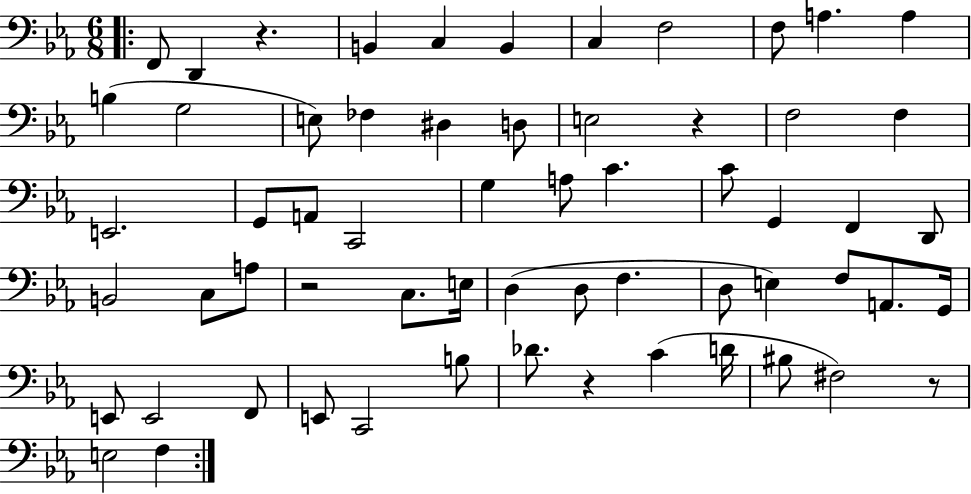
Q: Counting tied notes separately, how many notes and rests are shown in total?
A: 61